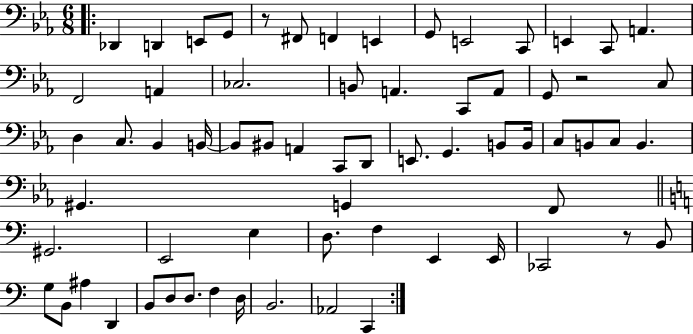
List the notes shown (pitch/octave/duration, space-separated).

Db2/q D2/q E2/e G2/e R/e F#2/e F2/q E2/q G2/e E2/h C2/e E2/q C2/e A2/q. F2/h A2/q Cb3/h. B2/e A2/q. C2/e A2/e G2/e R/h C3/e D3/q C3/e. Bb2/q B2/s B2/e B#2/e A2/q C2/e D2/e E2/e. G2/q. B2/e B2/s C3/e B2/e C3/e B2/q. G#2/q. G2/q F2/e G#2/h. E2/h E3/q D3/e. F3/q E2/q E2/s Cb2/h R/e B2/e G3/e B2/e A#3/q D2/q B2/e D3/e D3/e. F3/q D3/s B2/h. Ab2/h C2/q